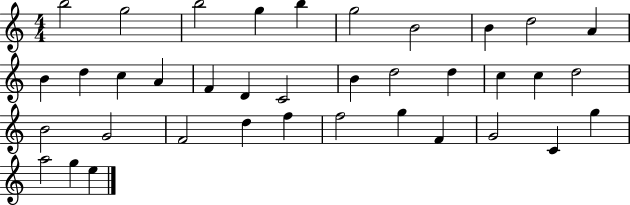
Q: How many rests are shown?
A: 0